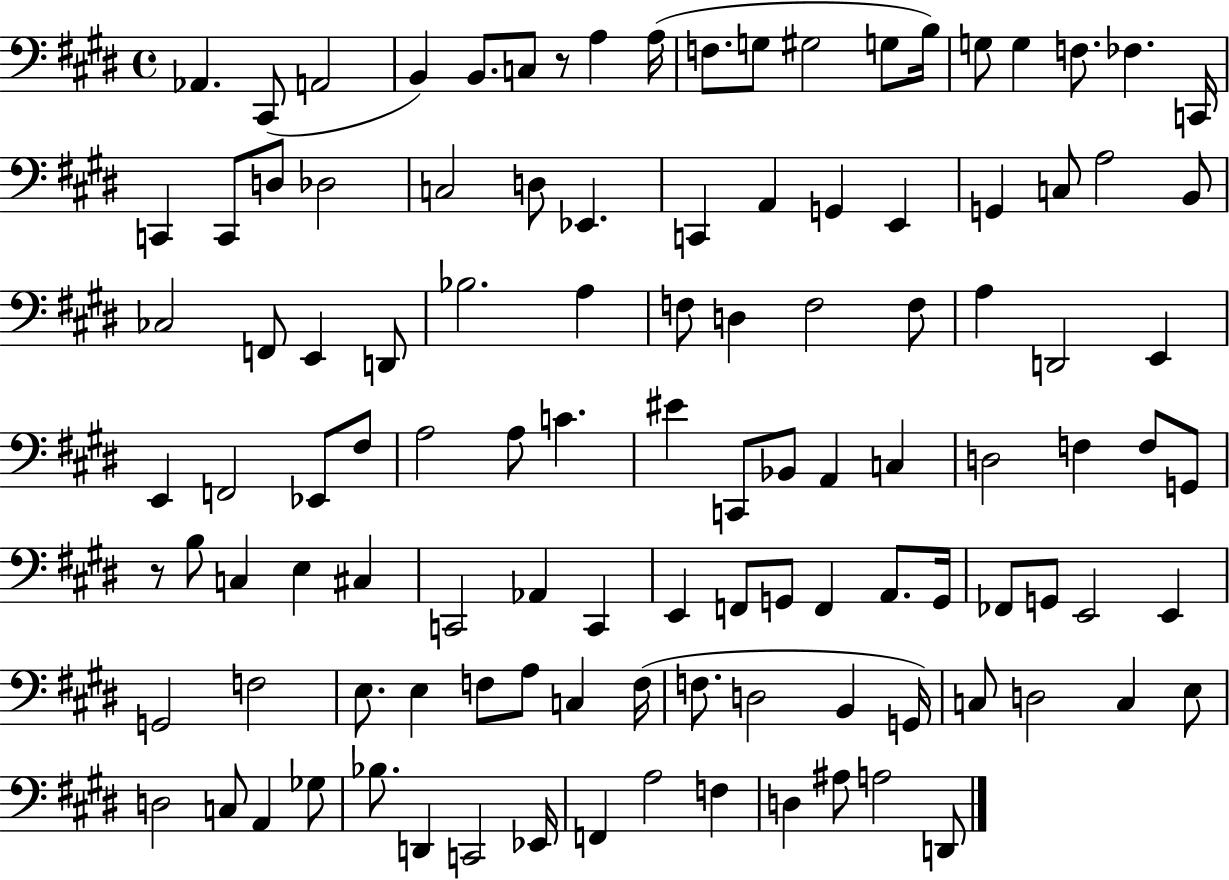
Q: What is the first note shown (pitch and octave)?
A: Ab2